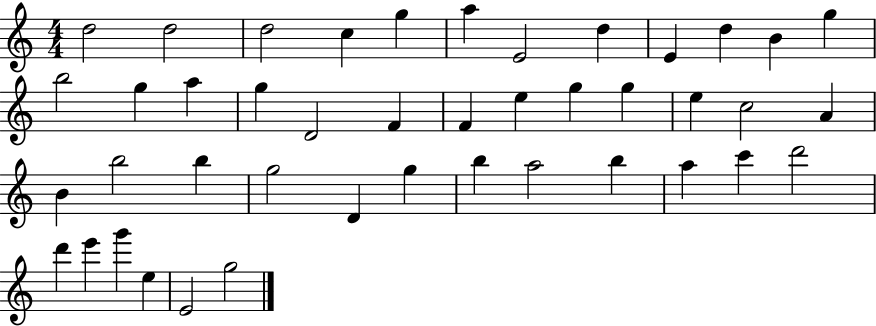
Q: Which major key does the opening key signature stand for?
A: C major